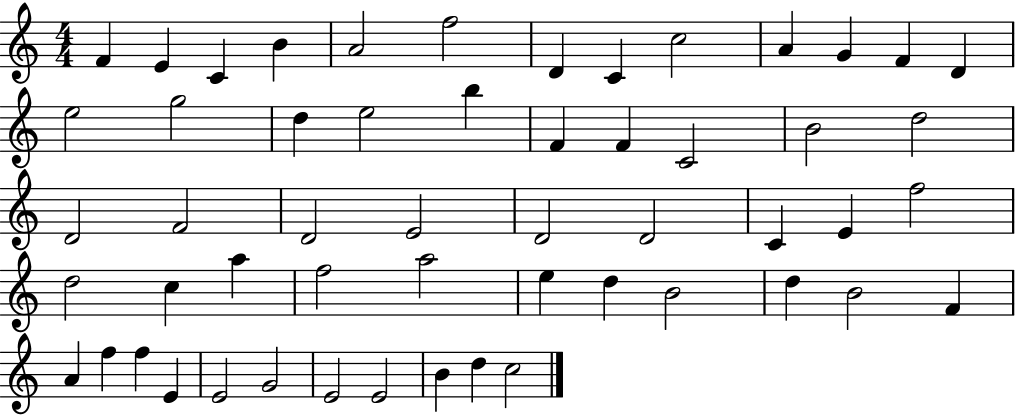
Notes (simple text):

F4/q E4/q C4/q B4/q A4/h F5/h D4/q C4/q C5/h A4/q G4/q F4/q D4/q E5/h G5/h D5/q E5/h B5/q F4/q F4/q C4/h B4/h D5/h D4/h F4/h D4/h E4/h D4/h D4/h C4/q E4/q F5/h D5/h C5/q A5/q F5/h A5/h E5/q D5/q B4/h D5/q B4/h F4/q A4/q F5/q F5/q E4/q E4/h G4/h E4/h E4/h B4/q D5/q C5/h